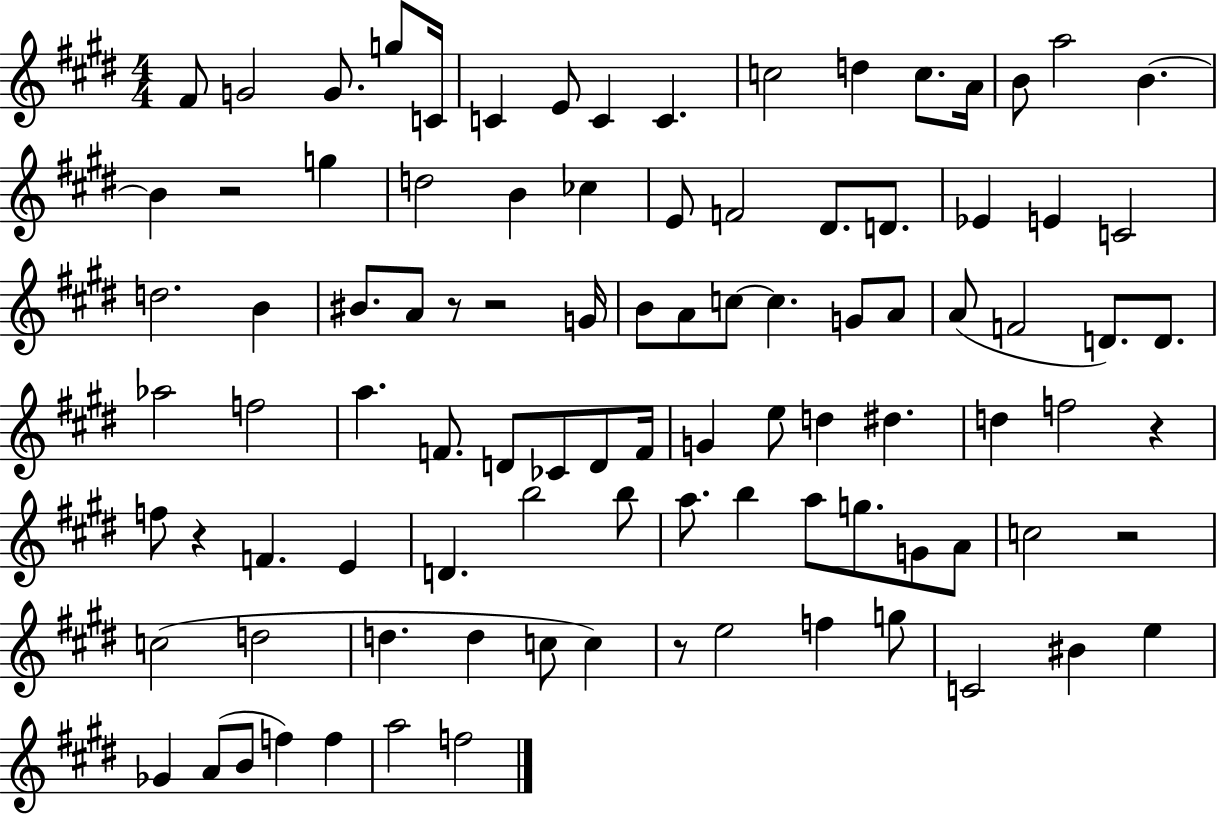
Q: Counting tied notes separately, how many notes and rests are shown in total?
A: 96